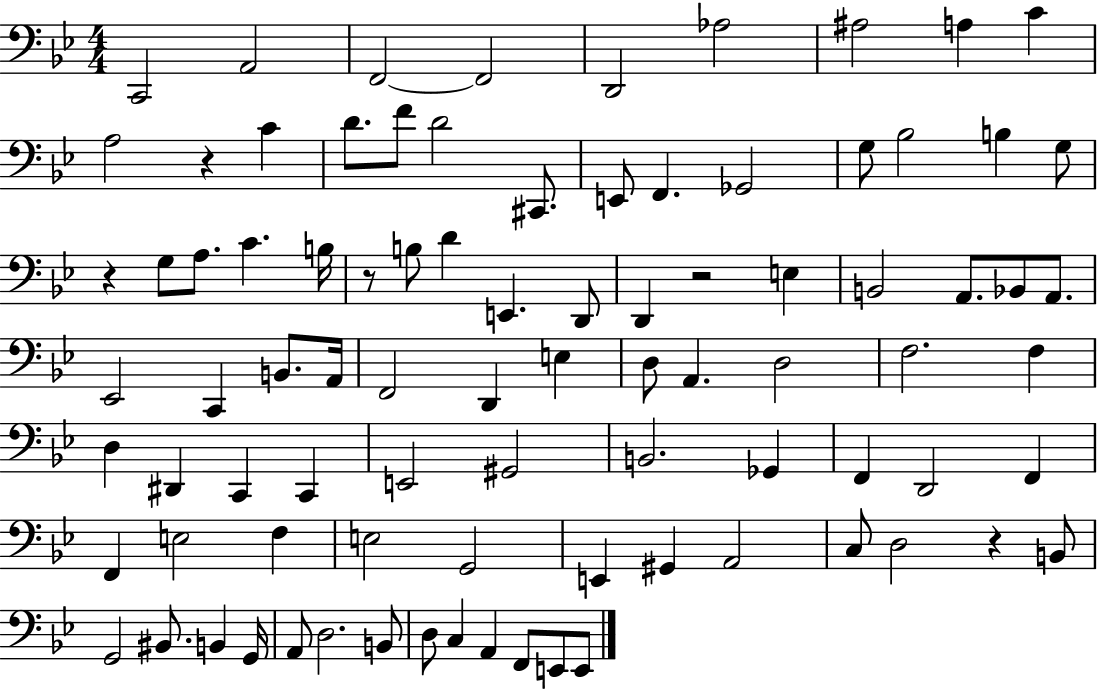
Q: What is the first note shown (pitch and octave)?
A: C2